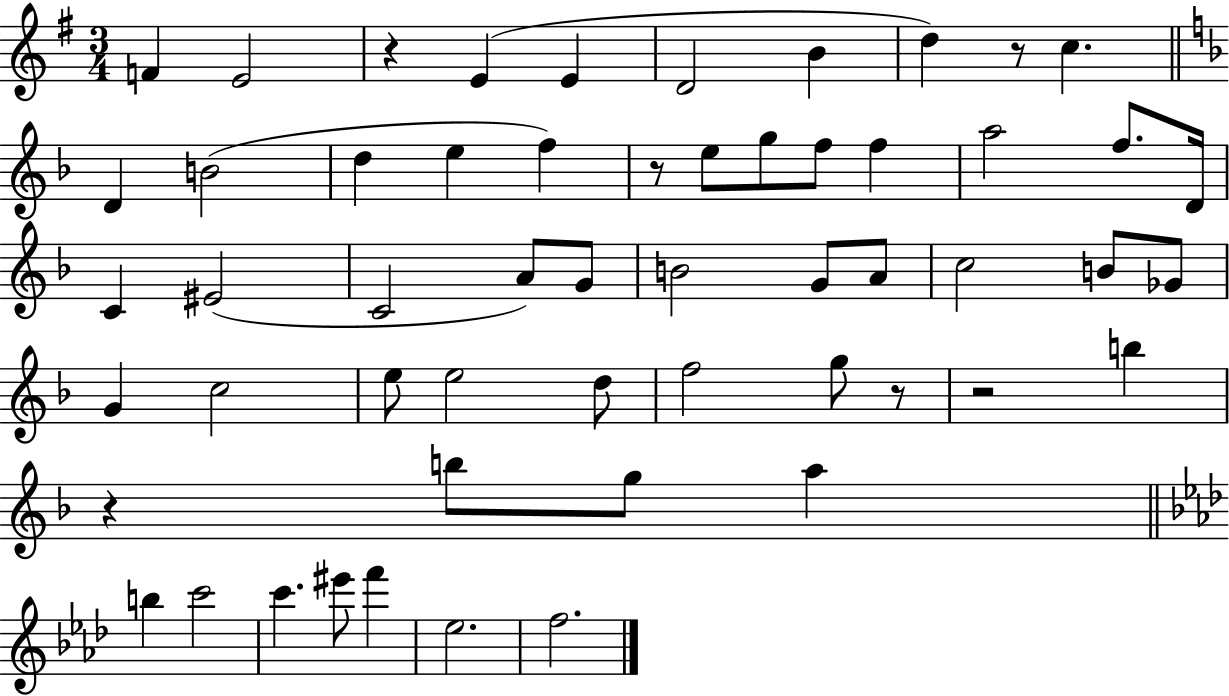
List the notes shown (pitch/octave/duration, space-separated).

F4/q E4/h R/q E4/q E4/q D4/h B4/q D5/q R/e C5/q. D4/q B4/h D5/q E5/q F5/q R/e E5/e G5/e F5/e F5/q A5/h F5/e. D4/s C4/q E#4/h C4/h A4/e G4/e B4/h G4/e A4/e C5/h B4/e Gb4/e G4/q C5/h E5/e E5/h D5/e F5/h G5/e R/e R/h B5/q R/q B5/e G5/e A5/q B5/q C6/h C6/q. E#6/e F6/q Eb5/h. F5/h.